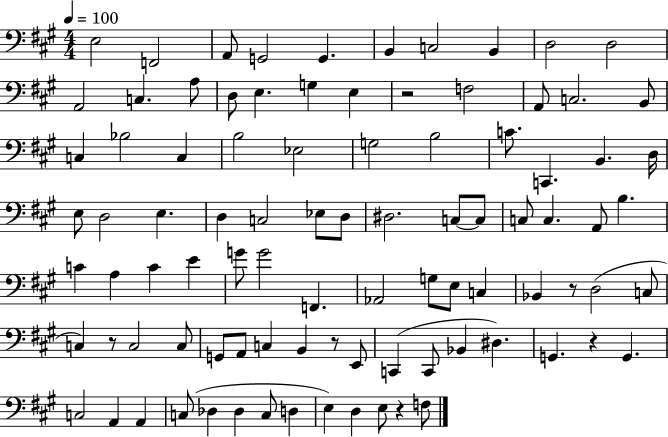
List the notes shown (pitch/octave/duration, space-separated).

E3/h F2/h A2/e G2/h G2/q. B2/q C3/h B2/q D3/h D3/h A2/h C3/q. A3/e D3/e E3/q. G3/q E3/q R/h F3/h A2/e C3/h. B2/e C3/q Bb3/h C3/q B3/h Eb3/h G3/h B3/h C4/e. C2/q. B2/q. D3/s E3/e D3/h E3/q. D3/q C3/h Eb3/e D3/e D#3/h. C3/e C3/e C3/e C3/q. A2/e B3/q. C4/q A3/q C4/q E4/q G4/e G4/h F2/q. Ab2/h G3/e E3/e C3/q Bb2/q R/e D3/h C3/e C3/q R/e C3/h C3/e G2/e A2/e C3/q B2/q R/e E2/e C2/q C2/e Bb2/q D#3/q. G2/q. R/q G2/q. C3/h A2/q A2/q C3/e Db3/q Db3/q C3/e D3/q E3/q D3/q E3/e R/q F3/e